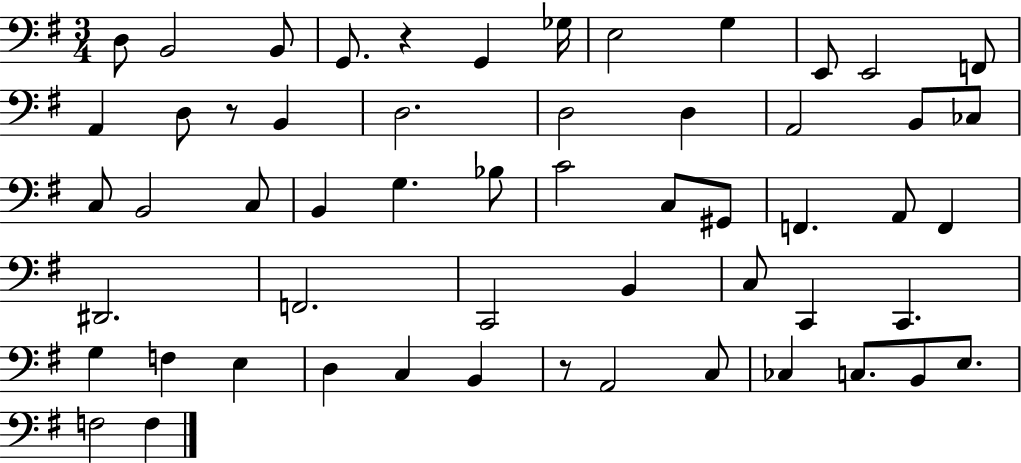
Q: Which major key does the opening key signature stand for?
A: G major